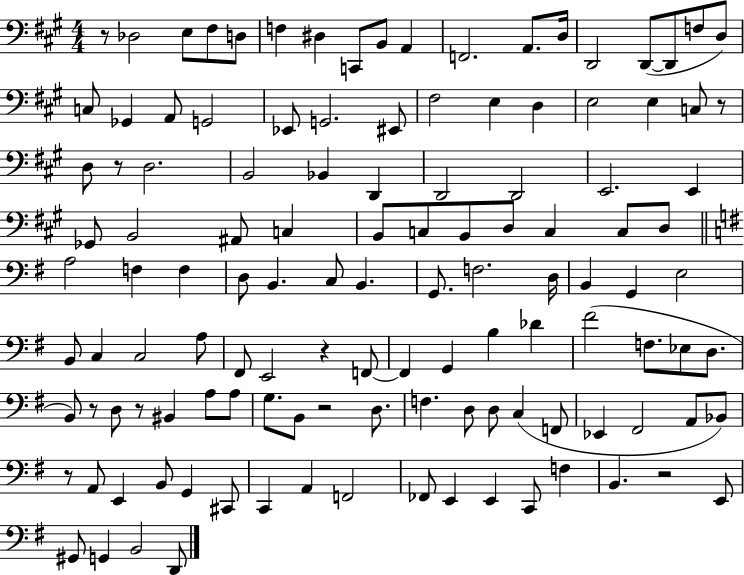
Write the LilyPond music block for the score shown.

{
  \clef bass
  \numericTimeSignature
  \time 4/4
  \key a \major
  r8 des2 e8 fis8 d8 | f4 dis4 c,8 b,8 a,4 | f,2. a,8. d16 | d,2 d,8~( d,8 f8 d8) | \break c8 ges,4 a,8 g,2 | ees,8 g,2. eis,8 | fis2 e4 d4 | e2 e4 c8 r8 | \break d8 r8 d2. | b,2 bes,4 d,4 | d,2 d,2 | e,2. e,4 | \break ges,8 b,2 ais,8 c4 | b,8 c8 b,8 d8 c4 c8 d8 | \bar "||" \break \key g \major a2 f4 f4 | d8 b,4. c8 b,4. | g,8. f2. d16 | b,4 g,4 e2 | \break b,8 c4 c2 a8 | fis,8 e,2 r4 f,8~ | f,4 g,4 b4 des'4 | fis'2( f8. ees8 d8. | \break b,8) r8 d8 r8 bis,4 a8 a8 | g8. b,8 r2 d8. | f4. d8 d8 c4( f,8 | ees,4 fis,2 a,8 bes,8) | \break r8 a,8 e,4 b,8 g,4 cis,8 | c,4 a,4 f,2 | fes,8 e,4 e,4 c,8 f4 | b,4. r2 e,8 | \break gis,8 g,4 b,2 d,8 | \bar "|."
}